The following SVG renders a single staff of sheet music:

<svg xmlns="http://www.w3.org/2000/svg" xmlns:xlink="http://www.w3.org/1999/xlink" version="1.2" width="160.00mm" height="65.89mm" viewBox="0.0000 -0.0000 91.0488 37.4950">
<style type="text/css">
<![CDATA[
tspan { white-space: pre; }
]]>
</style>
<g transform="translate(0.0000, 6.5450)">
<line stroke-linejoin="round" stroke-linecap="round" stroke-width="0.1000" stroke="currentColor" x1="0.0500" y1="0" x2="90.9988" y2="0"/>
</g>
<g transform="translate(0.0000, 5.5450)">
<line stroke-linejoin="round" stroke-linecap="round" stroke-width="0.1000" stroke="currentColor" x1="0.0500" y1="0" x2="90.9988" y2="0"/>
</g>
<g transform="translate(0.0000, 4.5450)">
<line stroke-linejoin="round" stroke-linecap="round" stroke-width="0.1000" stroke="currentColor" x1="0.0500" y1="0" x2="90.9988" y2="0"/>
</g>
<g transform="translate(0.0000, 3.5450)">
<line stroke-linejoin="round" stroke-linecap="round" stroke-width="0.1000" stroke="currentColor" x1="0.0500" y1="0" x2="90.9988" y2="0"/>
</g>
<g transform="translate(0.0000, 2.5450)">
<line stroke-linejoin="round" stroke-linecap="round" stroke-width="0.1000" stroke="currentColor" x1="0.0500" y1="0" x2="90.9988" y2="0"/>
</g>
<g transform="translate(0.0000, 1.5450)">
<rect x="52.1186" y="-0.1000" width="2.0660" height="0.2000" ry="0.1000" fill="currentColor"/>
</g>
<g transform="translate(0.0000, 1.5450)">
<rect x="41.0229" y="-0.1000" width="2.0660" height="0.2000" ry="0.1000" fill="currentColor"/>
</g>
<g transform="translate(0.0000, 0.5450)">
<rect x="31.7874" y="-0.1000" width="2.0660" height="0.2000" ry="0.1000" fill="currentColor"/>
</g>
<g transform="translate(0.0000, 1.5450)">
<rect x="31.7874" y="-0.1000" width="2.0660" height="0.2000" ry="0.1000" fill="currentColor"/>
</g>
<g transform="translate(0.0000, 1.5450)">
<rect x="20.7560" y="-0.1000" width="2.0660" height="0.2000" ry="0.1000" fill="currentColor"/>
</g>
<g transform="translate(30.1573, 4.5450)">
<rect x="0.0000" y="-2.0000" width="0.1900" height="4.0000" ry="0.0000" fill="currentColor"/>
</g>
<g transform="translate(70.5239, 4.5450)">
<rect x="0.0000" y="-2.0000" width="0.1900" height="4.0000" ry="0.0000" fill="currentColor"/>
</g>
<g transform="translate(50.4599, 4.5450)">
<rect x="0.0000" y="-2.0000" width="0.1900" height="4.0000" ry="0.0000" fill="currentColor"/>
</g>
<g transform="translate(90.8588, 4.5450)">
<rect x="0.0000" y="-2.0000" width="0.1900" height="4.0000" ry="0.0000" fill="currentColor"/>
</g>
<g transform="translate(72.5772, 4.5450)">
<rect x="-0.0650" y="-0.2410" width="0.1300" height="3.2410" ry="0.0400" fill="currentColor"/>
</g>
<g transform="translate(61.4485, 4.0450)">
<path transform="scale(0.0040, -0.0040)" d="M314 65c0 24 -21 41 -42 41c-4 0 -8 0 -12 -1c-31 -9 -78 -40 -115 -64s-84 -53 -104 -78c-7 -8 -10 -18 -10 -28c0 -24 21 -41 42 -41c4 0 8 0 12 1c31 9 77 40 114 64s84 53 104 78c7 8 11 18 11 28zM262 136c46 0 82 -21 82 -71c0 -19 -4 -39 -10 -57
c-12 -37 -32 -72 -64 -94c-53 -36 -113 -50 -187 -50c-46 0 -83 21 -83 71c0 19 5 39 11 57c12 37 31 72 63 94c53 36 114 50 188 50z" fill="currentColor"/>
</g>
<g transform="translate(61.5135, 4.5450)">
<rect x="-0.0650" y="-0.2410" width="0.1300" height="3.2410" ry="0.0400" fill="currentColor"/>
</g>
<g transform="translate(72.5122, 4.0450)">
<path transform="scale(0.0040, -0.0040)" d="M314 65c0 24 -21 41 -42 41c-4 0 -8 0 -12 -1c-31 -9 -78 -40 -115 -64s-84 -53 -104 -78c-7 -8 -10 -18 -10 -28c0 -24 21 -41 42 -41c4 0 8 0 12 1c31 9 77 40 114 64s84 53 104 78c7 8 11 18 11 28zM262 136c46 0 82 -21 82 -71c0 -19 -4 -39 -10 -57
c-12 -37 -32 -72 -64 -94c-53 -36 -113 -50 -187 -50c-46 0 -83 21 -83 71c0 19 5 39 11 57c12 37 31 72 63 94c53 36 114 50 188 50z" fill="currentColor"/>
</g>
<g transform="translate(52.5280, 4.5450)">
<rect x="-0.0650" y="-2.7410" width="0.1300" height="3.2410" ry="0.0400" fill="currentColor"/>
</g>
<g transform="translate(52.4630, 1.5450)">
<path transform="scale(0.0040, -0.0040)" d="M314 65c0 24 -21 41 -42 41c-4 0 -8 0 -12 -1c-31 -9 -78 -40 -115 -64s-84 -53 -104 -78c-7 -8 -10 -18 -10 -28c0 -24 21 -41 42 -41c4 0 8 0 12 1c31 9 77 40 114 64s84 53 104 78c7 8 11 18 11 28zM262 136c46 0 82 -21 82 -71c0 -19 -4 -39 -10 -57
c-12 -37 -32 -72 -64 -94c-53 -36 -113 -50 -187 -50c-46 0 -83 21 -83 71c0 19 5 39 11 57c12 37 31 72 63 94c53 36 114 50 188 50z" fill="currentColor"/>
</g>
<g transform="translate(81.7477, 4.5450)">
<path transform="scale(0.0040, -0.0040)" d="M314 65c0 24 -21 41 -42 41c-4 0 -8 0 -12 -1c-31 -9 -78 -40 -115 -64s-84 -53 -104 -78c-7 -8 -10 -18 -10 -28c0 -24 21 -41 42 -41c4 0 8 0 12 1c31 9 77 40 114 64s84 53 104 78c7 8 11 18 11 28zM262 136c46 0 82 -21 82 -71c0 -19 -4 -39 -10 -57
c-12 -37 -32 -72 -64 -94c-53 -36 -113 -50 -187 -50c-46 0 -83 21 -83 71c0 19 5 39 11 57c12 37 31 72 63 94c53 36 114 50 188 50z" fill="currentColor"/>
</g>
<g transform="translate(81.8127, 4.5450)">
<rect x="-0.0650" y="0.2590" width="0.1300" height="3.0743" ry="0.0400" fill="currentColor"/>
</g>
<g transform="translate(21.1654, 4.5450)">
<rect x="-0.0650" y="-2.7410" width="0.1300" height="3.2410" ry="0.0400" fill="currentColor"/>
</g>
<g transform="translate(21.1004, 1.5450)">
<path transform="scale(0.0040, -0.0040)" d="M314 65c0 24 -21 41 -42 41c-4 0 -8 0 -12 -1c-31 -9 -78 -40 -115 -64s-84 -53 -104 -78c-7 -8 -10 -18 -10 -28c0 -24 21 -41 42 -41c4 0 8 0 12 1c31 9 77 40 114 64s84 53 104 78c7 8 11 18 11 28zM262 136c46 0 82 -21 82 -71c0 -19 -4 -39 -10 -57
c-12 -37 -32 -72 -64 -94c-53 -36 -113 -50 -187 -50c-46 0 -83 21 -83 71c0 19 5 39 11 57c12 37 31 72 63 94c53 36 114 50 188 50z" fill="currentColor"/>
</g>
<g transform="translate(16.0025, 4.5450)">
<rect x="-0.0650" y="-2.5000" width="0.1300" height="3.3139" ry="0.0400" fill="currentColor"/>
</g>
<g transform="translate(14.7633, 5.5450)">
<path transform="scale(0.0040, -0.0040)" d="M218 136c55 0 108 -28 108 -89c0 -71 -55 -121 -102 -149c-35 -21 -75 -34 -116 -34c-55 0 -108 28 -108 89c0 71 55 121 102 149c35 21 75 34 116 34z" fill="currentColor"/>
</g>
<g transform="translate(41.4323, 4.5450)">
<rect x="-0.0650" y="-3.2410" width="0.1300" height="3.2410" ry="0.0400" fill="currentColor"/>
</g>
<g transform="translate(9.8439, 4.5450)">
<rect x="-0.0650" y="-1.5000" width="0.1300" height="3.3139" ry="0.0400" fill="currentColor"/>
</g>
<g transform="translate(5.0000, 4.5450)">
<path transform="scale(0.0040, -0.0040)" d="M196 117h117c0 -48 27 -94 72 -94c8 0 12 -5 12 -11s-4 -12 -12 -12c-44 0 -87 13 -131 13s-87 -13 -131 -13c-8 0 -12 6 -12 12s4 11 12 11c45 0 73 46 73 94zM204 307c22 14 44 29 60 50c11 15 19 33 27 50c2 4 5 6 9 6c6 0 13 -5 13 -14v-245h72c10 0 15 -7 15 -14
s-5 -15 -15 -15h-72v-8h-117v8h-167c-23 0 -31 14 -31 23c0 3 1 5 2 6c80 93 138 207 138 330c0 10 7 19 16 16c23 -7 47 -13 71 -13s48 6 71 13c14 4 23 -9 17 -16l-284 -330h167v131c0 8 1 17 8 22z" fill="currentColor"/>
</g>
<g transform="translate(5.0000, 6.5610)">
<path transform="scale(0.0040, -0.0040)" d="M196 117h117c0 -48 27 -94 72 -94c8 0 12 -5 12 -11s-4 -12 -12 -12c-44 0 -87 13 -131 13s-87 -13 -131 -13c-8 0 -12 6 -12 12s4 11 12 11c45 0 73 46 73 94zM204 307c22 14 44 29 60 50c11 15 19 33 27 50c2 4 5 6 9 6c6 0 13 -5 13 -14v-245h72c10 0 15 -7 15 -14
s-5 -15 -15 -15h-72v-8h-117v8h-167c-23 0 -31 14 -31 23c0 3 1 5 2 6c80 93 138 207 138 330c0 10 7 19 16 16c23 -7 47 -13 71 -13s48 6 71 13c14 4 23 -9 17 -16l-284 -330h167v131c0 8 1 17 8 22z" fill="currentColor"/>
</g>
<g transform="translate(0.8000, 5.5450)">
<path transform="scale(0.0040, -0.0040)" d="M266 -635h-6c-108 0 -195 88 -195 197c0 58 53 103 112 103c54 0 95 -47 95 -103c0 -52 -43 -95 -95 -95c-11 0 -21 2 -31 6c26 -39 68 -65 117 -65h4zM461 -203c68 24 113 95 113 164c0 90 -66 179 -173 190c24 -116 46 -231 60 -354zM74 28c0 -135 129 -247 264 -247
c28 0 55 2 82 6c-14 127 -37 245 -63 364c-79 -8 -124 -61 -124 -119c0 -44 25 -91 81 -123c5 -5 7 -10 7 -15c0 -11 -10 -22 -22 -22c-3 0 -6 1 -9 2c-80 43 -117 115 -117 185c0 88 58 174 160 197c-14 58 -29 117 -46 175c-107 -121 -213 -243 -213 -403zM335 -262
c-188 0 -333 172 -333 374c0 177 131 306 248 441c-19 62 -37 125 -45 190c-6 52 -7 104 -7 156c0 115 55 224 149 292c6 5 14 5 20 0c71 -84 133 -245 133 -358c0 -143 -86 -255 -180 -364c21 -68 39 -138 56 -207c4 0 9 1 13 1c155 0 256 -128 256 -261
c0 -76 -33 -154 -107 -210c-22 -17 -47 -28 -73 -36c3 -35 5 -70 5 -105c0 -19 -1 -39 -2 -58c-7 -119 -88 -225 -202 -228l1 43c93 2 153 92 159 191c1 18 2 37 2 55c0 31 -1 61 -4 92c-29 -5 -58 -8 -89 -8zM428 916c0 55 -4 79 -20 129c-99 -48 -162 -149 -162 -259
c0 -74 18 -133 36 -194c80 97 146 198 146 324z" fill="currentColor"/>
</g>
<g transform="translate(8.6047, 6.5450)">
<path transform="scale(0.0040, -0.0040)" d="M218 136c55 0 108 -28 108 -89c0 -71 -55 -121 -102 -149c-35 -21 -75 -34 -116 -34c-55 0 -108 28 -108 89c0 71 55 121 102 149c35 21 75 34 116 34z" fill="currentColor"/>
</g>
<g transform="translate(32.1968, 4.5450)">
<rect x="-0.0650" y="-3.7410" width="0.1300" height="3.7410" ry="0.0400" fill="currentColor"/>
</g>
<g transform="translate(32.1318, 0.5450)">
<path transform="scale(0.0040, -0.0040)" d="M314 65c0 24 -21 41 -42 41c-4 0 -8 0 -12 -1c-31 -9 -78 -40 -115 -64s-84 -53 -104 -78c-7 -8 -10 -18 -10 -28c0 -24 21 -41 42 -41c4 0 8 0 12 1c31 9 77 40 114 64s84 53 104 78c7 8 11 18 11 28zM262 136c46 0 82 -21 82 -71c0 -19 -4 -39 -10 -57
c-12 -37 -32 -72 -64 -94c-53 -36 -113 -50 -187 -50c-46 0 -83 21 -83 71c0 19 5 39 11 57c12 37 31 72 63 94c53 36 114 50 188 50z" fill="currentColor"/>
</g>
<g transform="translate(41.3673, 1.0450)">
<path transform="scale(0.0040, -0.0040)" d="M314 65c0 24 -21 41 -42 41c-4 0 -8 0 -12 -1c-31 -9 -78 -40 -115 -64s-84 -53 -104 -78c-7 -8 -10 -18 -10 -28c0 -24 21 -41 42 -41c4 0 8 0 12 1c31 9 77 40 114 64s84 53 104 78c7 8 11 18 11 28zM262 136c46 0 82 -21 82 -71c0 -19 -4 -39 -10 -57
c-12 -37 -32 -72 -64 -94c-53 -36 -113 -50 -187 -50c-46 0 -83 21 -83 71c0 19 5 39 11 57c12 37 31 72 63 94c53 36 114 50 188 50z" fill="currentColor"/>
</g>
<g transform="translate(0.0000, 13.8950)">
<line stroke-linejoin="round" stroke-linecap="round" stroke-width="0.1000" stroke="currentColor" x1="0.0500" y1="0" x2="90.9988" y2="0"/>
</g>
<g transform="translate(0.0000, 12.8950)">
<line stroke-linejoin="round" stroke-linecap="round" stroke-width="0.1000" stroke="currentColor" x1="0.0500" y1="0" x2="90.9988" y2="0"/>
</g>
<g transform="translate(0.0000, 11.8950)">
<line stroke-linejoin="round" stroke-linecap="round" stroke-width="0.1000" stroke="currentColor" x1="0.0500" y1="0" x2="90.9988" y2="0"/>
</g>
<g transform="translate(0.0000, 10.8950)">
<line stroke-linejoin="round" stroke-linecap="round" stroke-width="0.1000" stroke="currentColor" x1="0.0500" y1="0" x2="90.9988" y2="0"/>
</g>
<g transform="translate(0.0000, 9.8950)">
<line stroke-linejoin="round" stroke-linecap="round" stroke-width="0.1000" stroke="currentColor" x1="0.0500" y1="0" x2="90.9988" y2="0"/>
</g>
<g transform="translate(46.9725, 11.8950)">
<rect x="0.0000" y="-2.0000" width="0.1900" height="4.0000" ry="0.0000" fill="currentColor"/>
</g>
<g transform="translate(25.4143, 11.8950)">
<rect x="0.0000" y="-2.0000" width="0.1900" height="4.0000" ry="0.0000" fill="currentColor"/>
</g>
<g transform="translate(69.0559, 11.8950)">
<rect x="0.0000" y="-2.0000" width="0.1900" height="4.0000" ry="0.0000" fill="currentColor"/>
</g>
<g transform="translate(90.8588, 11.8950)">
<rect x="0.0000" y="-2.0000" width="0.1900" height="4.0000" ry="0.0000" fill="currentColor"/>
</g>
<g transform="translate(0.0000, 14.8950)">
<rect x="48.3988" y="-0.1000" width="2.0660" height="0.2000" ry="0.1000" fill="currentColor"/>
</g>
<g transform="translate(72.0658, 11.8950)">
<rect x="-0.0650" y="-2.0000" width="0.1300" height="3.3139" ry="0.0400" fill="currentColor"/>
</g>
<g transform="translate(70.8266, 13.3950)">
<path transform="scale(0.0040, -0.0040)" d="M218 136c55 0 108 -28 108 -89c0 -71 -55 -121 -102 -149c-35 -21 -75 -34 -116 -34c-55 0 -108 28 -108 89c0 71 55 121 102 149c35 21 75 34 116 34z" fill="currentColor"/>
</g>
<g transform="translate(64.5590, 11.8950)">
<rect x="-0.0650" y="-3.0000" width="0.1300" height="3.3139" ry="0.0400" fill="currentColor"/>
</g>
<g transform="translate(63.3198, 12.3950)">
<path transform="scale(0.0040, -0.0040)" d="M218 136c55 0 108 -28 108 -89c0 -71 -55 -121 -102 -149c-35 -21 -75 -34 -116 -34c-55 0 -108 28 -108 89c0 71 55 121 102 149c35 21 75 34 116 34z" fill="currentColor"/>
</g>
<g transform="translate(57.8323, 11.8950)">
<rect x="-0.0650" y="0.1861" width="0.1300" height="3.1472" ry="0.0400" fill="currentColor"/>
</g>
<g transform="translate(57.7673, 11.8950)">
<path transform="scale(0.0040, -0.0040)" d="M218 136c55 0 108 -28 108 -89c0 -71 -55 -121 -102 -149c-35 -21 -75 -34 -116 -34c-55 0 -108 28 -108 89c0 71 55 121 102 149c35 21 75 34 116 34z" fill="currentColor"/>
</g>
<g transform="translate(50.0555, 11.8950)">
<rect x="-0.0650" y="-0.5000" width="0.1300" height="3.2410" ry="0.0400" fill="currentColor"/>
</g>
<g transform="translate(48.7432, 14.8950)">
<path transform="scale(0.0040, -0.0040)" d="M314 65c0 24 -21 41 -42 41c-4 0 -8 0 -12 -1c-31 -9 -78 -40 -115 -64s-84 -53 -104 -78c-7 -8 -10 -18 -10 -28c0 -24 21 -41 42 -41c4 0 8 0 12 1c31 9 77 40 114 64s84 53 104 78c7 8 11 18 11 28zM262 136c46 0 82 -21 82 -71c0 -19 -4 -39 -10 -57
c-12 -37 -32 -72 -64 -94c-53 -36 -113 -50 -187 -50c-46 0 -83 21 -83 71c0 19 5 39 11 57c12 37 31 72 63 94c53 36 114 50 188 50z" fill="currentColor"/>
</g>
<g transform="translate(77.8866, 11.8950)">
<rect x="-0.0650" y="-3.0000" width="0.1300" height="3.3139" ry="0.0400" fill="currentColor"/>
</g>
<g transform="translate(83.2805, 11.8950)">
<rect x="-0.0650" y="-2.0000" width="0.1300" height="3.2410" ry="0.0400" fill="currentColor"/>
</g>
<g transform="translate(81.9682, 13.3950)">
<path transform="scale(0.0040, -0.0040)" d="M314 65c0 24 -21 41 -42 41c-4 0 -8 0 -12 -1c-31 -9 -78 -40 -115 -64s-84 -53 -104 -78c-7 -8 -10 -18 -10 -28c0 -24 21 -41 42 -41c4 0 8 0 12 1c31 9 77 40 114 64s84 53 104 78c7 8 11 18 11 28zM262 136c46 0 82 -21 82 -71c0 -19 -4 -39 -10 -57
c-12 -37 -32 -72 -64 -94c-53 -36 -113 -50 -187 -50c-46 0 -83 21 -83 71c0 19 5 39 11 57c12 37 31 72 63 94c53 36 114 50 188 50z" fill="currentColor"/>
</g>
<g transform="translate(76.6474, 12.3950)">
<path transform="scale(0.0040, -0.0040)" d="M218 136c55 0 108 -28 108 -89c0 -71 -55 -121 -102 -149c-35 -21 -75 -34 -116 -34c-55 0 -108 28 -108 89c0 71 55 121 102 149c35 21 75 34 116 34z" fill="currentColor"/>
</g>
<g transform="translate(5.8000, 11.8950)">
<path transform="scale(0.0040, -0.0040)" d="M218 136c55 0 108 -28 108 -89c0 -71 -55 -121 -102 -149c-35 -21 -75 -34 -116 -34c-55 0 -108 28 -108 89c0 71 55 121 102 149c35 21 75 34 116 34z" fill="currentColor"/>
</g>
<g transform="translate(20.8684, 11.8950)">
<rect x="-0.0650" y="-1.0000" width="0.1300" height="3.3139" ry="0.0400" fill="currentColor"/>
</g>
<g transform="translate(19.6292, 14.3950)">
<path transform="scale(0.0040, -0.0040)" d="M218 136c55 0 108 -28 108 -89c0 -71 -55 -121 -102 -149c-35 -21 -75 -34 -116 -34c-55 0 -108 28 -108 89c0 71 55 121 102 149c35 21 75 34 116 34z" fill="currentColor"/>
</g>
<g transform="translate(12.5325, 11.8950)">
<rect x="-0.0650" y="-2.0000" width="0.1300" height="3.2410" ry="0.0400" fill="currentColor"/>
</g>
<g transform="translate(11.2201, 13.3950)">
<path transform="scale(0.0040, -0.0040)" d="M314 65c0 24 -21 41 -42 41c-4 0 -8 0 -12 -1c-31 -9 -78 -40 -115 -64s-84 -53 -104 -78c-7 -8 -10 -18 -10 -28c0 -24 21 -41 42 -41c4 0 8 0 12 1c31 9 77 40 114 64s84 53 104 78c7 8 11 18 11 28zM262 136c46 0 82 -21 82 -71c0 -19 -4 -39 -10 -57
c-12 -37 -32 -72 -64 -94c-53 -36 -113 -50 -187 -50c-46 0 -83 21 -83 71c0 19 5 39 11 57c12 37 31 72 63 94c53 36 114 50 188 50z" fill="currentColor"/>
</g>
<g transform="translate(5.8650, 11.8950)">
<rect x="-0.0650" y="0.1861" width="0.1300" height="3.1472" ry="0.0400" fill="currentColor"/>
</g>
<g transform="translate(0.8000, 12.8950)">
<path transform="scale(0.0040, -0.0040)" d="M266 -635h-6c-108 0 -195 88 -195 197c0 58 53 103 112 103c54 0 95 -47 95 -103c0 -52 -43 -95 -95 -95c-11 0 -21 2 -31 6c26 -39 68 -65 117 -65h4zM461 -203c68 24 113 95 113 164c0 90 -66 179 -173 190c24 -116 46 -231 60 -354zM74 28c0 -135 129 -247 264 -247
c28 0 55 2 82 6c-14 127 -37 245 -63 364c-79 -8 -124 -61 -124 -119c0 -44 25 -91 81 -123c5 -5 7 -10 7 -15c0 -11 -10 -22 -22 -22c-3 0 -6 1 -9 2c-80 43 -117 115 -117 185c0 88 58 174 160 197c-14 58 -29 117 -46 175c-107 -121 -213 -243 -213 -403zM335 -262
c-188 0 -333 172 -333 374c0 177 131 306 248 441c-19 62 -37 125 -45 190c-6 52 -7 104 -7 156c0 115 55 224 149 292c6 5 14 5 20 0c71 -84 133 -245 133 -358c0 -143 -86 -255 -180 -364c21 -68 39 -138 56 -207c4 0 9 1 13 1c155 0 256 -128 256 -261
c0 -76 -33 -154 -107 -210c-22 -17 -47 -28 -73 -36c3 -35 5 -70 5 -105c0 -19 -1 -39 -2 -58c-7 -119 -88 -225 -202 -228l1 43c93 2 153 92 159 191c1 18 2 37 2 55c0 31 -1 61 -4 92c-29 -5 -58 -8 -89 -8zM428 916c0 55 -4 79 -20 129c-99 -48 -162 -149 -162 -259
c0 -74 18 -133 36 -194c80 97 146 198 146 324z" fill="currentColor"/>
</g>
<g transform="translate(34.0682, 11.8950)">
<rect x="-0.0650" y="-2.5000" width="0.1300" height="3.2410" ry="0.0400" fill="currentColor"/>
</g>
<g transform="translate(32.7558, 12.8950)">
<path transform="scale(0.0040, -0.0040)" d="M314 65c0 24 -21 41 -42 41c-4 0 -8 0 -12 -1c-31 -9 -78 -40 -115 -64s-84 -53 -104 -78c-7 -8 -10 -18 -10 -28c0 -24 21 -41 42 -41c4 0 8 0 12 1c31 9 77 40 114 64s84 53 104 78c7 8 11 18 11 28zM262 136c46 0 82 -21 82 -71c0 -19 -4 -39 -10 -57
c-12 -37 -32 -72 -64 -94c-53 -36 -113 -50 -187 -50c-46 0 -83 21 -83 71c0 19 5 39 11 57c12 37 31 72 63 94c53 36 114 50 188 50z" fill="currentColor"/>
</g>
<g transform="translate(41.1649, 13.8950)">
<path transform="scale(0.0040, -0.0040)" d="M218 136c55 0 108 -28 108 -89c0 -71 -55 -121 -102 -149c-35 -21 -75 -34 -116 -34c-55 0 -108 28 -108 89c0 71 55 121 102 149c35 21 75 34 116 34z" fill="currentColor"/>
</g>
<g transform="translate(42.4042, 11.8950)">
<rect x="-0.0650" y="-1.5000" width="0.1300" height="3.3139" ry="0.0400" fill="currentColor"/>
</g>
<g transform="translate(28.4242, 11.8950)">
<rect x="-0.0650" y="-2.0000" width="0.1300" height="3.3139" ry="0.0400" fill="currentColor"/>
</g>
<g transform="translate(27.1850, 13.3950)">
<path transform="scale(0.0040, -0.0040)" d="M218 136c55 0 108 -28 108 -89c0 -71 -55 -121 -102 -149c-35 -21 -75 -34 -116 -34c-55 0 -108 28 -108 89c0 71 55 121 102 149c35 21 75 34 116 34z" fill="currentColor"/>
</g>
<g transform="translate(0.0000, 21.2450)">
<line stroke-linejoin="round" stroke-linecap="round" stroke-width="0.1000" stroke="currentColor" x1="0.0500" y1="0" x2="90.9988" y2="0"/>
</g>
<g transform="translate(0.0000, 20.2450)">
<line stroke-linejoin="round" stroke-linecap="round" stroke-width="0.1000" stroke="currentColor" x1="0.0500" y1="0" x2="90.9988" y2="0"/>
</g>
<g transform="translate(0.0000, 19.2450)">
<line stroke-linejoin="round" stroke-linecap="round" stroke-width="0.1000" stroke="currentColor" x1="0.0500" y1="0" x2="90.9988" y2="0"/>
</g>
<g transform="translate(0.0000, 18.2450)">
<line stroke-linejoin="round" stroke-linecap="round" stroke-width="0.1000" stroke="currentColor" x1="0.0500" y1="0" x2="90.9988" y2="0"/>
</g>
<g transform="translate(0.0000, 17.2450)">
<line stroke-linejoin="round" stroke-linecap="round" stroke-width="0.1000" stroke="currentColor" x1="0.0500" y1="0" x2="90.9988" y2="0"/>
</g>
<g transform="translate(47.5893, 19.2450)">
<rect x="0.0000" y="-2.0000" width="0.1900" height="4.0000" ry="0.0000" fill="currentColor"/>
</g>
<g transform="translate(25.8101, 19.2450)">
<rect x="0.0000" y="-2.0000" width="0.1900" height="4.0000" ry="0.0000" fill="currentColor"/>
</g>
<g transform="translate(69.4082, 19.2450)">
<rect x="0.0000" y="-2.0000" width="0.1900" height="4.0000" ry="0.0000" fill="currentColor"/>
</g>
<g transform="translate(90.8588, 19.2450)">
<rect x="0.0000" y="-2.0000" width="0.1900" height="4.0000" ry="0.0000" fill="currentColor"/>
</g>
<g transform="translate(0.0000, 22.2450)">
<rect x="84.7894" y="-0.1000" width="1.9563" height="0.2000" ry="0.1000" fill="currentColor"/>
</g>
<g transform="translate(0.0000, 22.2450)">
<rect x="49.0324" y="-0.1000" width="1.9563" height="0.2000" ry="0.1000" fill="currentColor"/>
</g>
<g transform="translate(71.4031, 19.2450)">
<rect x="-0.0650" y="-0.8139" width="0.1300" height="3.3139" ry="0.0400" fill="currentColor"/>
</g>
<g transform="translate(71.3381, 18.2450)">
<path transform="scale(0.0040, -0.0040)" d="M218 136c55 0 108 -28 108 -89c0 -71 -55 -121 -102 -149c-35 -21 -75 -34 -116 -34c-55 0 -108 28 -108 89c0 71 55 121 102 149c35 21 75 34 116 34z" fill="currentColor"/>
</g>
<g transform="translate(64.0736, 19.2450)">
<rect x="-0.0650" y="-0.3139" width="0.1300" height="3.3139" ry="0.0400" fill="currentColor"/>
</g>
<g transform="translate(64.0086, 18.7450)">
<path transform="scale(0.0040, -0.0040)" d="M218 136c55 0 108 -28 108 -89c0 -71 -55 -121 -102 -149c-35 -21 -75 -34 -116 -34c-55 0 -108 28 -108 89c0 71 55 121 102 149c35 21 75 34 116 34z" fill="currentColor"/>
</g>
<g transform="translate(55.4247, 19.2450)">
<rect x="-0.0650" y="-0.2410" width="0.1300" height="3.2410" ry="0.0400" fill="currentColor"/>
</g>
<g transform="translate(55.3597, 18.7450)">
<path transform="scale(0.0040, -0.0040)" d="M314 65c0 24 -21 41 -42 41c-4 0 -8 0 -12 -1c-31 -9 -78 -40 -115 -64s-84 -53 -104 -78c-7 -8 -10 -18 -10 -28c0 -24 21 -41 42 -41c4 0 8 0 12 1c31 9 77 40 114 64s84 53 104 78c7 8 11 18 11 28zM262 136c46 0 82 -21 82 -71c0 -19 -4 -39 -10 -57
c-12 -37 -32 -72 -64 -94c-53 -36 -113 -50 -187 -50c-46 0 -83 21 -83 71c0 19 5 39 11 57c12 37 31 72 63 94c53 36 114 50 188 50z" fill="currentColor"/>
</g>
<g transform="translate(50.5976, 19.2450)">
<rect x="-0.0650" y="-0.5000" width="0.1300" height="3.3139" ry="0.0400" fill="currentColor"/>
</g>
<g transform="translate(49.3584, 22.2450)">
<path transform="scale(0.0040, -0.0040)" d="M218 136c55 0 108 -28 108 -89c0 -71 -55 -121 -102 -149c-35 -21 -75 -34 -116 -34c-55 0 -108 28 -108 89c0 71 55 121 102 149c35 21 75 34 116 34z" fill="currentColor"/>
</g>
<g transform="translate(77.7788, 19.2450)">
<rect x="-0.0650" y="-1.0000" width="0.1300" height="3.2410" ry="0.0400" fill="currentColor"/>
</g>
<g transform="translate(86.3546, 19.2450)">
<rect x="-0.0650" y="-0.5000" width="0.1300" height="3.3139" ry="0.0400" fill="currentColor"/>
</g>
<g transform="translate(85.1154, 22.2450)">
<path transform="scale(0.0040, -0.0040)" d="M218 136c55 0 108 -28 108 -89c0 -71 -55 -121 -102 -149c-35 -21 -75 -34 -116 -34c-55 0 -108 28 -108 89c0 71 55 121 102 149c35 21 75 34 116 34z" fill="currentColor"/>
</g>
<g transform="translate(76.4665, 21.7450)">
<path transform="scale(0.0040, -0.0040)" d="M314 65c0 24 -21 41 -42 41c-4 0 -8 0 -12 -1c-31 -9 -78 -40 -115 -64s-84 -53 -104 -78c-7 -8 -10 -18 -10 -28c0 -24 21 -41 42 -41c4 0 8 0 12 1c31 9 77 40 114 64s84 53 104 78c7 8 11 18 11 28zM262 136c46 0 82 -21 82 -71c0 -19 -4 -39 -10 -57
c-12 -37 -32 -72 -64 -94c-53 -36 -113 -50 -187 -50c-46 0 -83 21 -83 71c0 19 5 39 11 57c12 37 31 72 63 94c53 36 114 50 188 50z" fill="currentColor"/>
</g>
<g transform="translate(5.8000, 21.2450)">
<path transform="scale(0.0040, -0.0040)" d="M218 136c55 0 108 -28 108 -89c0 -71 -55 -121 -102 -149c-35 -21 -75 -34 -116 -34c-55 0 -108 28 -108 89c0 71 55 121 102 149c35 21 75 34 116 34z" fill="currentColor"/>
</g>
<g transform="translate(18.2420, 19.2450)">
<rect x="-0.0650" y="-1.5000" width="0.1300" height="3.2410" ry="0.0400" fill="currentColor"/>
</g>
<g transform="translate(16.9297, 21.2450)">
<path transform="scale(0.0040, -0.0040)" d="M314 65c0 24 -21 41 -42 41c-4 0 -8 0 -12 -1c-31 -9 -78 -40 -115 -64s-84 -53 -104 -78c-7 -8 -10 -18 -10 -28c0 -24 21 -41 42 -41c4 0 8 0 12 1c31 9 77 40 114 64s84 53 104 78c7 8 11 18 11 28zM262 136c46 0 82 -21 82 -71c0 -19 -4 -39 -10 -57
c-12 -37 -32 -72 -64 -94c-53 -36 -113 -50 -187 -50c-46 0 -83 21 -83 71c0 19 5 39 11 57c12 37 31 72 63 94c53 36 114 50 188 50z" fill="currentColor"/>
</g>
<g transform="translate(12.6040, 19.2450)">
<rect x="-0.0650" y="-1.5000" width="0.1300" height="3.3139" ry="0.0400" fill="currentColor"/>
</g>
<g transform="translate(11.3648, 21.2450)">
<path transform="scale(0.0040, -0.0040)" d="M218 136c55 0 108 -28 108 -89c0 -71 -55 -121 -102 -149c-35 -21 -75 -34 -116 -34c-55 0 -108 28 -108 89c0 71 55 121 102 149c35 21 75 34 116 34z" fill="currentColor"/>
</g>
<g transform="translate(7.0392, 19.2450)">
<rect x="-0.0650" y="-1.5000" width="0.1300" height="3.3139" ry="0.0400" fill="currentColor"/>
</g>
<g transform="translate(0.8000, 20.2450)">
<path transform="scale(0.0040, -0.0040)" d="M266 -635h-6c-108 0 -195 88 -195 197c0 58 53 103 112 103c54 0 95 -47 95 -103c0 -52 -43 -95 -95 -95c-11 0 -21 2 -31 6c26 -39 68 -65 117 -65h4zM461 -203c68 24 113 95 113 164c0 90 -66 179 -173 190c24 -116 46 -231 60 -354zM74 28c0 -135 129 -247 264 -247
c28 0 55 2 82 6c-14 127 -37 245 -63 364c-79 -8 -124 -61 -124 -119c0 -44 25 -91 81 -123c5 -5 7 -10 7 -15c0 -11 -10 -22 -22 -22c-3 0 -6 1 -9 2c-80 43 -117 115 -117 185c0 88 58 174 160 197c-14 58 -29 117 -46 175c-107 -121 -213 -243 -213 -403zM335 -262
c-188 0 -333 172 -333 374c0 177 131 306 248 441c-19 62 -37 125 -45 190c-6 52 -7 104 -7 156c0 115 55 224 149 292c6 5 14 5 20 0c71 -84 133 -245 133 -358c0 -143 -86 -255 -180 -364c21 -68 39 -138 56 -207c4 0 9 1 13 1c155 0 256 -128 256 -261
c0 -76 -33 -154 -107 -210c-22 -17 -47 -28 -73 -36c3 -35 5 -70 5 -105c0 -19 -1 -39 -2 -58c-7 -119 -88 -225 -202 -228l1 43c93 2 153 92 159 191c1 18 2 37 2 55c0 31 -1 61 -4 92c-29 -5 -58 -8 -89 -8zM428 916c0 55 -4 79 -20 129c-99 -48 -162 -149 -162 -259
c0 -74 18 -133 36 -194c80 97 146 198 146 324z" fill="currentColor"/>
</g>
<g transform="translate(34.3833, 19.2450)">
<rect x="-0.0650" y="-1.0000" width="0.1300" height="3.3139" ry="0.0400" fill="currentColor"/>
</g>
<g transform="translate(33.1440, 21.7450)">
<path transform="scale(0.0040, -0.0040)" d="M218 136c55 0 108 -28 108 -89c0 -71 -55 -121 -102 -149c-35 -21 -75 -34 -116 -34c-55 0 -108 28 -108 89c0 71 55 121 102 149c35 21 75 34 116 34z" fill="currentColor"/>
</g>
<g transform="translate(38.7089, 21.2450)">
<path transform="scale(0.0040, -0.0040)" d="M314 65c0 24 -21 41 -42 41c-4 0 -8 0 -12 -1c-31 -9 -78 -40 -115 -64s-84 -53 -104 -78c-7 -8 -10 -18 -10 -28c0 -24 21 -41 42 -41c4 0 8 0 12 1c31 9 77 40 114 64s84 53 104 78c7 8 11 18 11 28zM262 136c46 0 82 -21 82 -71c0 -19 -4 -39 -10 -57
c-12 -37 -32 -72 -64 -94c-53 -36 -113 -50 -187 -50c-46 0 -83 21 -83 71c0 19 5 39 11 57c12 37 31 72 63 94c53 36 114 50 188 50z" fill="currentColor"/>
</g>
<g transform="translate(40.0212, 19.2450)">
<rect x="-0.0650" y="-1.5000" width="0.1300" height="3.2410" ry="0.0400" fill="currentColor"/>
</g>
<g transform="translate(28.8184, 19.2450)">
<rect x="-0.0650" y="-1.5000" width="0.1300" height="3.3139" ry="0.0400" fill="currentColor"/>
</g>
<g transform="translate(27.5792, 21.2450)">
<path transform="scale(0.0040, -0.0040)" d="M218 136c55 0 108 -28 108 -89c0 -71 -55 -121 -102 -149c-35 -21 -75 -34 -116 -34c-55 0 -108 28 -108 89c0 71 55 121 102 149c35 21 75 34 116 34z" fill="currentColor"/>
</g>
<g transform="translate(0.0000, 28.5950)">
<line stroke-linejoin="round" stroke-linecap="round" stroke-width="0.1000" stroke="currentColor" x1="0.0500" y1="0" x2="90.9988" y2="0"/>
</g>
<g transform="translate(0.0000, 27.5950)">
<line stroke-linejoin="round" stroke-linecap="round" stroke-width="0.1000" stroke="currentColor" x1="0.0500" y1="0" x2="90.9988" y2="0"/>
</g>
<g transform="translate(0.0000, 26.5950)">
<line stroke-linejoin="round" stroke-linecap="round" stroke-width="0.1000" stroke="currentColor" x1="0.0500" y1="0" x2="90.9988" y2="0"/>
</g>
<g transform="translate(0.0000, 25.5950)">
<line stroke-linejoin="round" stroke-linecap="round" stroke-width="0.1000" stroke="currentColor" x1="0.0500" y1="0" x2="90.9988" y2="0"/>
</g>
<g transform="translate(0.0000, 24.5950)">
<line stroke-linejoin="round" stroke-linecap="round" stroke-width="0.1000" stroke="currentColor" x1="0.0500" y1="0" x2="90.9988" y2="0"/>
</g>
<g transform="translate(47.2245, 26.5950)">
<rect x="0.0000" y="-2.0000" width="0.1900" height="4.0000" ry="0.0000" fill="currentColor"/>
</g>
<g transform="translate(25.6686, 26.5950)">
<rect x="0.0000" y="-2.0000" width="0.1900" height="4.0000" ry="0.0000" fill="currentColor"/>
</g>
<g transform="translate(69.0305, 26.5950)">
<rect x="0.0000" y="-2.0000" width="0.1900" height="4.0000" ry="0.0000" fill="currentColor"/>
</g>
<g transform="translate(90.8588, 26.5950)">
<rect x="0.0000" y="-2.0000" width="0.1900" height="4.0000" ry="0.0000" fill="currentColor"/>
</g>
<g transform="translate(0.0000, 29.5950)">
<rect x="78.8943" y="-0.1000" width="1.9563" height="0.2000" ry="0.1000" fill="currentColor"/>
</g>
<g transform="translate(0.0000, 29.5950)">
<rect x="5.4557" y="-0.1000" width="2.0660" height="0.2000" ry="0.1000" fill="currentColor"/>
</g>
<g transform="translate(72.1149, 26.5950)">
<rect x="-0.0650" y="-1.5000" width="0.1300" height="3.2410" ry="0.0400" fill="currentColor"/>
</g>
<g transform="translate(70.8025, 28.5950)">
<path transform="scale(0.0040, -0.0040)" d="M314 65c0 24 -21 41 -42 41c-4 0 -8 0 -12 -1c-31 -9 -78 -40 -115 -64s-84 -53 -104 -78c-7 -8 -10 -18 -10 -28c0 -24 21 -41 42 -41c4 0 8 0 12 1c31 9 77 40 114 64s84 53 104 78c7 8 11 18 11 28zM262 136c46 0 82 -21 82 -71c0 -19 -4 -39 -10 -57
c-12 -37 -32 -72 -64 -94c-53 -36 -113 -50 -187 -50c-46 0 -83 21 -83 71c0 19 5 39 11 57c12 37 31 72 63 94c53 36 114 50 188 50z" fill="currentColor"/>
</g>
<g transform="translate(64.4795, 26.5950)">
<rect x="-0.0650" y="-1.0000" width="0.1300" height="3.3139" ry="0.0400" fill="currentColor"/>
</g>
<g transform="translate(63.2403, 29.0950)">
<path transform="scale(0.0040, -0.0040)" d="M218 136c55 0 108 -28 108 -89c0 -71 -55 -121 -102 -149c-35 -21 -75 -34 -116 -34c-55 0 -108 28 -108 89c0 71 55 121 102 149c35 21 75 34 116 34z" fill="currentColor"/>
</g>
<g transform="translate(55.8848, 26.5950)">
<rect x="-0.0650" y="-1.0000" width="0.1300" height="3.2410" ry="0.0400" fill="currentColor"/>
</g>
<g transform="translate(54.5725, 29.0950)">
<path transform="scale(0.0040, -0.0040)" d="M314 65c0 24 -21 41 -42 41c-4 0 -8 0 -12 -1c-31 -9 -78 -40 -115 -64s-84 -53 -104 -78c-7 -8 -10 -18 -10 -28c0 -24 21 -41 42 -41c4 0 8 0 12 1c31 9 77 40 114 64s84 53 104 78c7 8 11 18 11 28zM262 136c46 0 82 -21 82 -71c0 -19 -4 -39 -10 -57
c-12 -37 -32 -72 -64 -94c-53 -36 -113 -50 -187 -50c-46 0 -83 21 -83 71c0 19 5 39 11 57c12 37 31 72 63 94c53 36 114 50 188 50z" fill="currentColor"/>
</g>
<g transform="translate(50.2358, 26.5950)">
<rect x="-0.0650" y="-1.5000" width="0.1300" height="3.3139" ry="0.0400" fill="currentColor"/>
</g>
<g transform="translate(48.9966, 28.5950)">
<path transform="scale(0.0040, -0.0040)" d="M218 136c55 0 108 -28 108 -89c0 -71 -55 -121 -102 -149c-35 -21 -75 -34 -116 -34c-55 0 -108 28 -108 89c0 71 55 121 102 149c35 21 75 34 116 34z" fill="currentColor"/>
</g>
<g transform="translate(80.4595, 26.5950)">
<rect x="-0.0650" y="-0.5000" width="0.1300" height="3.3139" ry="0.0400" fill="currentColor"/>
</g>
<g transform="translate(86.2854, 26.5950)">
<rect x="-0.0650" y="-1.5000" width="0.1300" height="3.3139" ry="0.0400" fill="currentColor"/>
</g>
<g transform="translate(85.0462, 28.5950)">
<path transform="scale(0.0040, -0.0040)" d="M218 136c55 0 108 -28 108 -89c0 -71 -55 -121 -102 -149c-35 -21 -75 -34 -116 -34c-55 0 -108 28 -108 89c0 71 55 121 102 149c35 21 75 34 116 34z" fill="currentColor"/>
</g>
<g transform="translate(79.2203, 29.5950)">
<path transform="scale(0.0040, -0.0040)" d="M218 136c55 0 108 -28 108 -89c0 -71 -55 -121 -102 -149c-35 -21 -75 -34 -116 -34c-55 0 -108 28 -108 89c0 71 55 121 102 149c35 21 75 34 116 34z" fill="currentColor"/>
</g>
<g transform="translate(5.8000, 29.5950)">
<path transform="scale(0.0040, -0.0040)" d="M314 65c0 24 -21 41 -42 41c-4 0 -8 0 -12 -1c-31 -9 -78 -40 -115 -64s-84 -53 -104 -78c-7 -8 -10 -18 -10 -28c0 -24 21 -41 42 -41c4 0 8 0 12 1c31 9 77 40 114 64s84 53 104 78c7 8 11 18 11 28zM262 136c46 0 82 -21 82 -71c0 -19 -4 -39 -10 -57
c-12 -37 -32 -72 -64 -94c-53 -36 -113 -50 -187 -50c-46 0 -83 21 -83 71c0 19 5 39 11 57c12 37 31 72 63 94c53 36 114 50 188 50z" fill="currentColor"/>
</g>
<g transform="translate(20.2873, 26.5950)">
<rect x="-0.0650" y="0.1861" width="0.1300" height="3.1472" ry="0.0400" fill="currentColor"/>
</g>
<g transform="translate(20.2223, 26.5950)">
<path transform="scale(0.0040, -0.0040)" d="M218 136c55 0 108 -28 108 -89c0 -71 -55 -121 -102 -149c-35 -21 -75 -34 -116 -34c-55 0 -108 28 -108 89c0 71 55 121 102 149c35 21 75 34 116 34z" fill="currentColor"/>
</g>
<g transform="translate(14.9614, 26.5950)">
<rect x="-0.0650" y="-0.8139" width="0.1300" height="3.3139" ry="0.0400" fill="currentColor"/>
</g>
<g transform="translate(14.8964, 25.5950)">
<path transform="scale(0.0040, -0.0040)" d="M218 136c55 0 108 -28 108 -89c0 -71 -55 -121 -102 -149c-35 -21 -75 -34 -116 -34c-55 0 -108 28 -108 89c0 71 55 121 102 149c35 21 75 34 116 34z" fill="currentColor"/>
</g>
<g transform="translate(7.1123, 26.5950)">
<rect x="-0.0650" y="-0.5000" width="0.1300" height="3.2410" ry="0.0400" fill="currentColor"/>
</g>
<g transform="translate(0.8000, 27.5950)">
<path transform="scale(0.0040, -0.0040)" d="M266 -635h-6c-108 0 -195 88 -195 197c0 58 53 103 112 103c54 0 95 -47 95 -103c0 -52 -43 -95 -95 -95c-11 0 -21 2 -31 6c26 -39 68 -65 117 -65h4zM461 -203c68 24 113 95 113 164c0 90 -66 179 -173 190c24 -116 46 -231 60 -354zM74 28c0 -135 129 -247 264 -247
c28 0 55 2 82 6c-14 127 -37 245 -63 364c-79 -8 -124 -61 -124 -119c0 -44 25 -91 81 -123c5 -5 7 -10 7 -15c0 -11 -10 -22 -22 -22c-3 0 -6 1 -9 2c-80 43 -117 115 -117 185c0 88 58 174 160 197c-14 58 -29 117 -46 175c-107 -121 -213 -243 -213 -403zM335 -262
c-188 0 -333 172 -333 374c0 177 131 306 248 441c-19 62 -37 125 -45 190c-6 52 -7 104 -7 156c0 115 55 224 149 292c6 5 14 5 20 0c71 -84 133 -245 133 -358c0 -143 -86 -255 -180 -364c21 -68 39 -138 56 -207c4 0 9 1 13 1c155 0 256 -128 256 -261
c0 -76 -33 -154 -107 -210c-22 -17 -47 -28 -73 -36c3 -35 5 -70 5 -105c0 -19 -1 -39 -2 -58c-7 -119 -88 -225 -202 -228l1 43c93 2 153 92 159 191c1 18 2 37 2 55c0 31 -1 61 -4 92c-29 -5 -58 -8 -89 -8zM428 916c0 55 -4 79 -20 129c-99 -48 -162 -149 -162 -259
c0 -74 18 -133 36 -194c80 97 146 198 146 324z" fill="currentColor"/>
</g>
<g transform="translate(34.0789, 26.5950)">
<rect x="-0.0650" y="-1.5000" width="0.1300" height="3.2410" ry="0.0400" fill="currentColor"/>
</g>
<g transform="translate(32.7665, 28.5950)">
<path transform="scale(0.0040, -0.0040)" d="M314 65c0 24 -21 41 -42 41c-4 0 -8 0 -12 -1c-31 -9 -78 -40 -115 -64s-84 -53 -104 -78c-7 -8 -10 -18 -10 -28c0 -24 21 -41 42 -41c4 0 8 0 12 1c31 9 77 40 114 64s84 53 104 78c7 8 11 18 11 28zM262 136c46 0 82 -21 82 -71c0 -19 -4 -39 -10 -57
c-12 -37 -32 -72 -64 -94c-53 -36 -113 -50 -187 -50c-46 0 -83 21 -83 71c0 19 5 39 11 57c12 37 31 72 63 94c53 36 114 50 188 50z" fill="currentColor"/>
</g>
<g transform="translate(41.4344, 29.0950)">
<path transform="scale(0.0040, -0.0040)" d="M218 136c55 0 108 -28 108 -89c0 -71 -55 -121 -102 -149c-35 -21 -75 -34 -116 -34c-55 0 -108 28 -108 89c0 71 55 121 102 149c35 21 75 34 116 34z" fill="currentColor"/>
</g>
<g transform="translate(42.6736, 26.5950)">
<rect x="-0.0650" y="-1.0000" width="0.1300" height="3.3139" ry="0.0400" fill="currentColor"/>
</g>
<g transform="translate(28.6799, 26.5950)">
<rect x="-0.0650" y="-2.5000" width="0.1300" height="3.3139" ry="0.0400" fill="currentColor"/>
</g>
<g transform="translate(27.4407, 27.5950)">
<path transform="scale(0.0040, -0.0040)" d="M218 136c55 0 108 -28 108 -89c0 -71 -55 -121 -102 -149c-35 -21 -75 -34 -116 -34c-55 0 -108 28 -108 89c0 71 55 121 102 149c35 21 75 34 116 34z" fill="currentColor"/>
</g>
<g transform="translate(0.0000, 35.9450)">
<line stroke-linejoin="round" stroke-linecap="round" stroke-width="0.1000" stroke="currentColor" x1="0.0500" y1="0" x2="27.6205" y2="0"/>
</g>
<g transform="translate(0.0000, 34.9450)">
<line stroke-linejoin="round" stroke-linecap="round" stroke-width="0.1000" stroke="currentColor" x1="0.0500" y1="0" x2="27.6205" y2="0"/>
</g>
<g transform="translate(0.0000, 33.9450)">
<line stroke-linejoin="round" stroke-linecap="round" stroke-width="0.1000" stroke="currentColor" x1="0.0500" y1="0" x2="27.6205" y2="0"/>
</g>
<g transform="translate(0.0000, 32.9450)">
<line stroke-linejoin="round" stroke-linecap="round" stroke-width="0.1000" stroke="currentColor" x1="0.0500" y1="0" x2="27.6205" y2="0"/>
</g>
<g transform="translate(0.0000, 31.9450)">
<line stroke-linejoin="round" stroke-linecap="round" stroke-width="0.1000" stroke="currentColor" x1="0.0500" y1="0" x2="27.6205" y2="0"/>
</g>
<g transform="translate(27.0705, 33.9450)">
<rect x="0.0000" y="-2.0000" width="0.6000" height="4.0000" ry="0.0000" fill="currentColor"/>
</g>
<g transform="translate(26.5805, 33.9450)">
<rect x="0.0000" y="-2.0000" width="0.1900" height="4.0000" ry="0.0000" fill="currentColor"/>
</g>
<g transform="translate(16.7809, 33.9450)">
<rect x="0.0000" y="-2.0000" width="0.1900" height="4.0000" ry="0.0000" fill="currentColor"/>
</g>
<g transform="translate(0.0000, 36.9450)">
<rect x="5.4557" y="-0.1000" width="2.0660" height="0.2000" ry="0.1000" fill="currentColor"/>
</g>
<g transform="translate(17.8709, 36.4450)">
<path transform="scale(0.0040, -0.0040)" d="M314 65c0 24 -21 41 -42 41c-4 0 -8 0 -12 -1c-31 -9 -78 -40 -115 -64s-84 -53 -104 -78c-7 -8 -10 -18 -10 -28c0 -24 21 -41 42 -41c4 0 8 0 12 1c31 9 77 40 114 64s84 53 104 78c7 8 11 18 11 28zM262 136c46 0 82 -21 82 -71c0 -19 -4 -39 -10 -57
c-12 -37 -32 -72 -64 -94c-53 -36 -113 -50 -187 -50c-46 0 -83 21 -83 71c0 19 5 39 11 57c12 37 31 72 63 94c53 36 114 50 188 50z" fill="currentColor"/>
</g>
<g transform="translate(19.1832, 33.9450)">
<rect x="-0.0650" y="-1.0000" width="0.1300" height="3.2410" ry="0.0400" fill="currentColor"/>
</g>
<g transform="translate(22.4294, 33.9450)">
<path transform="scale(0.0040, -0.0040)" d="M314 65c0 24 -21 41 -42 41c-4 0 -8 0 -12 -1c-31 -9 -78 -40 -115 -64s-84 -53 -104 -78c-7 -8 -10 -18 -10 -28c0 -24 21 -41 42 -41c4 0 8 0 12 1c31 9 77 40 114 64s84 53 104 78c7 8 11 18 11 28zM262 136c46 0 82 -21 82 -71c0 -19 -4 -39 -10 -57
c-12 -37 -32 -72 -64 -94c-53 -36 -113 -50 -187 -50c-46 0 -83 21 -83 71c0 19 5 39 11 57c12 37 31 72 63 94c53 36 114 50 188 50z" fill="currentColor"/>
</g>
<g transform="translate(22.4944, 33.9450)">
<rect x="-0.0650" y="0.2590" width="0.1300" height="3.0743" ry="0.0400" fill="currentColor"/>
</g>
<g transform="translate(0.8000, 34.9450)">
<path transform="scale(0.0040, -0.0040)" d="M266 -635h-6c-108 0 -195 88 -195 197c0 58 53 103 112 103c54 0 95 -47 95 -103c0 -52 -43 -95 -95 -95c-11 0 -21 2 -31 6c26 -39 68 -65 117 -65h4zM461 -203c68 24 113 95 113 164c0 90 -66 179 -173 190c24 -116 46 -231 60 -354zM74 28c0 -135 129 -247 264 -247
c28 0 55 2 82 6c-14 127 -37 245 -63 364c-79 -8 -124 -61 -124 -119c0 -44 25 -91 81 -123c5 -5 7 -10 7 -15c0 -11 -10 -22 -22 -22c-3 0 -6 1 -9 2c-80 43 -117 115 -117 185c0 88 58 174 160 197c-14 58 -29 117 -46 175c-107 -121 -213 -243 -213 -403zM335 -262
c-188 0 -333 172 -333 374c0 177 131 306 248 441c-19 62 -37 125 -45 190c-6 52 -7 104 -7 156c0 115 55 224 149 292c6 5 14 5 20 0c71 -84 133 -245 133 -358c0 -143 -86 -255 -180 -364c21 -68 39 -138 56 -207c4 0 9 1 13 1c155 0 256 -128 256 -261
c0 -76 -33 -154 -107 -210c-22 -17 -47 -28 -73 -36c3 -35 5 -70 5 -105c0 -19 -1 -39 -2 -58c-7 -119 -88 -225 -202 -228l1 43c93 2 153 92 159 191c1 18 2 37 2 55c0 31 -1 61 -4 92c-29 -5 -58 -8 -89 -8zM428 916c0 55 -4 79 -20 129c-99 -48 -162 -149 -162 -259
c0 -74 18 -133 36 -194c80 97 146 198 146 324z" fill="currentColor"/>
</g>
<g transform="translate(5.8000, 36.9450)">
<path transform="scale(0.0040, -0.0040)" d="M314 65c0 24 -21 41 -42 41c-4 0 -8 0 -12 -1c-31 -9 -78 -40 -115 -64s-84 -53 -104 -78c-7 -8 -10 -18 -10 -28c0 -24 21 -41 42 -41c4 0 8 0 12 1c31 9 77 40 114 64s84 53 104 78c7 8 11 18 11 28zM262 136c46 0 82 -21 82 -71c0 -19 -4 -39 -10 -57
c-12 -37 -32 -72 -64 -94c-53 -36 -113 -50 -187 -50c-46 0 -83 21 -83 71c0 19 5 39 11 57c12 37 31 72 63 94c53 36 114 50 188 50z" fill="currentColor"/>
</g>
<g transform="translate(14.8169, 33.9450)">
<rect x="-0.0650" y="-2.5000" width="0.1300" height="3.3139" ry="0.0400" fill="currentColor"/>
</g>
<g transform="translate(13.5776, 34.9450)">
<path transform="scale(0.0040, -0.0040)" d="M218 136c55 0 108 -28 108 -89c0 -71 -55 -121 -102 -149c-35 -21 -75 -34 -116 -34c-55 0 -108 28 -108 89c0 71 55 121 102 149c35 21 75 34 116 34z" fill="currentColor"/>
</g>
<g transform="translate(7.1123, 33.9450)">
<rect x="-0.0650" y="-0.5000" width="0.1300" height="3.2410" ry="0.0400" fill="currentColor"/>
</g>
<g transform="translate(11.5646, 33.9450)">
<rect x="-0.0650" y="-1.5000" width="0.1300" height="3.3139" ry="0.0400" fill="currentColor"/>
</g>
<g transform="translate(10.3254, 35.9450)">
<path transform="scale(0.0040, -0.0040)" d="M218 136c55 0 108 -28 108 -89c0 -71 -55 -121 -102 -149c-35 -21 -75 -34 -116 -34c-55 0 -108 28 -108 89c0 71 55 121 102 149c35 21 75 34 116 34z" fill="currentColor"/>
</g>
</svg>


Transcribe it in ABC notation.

X:1
T:
M:4/4
L:1/8
K:C
E2 G2 a4 | c'4 b4 | a4 c4 | c4 B4 |
B2 F4 D2 | F2 G4 E2 | C4 B2 A2 | F2 A2 F4 |
E2 E2 E4 | E2 D2 E4 | C2 c4 c2 | d2 D4 C2 |
C4 d2 B2 | G2 E4 D2 | E2 D4 D2 | E4 C2 E2 |
C4 E2 G2 | D4 B4 |]